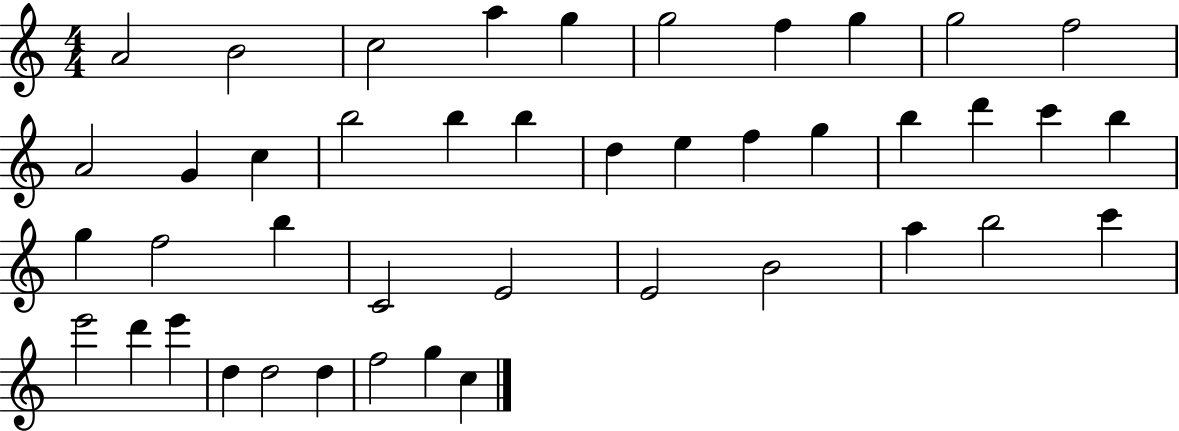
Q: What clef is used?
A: treble